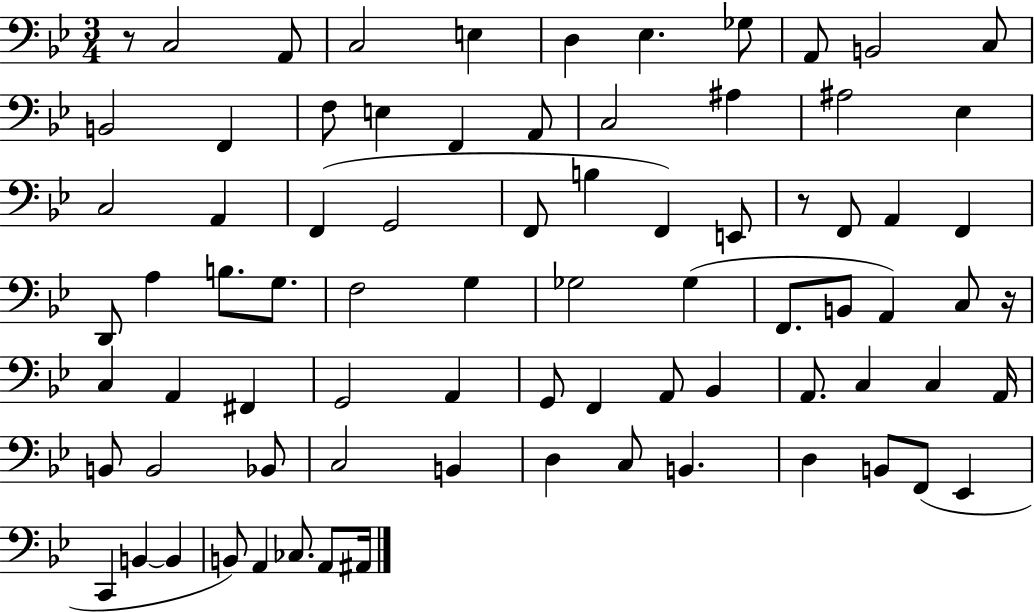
X:1
T:
M:3/4
L:1/8
K:Bb clef=bass
z C,4 A,, | C,4 =E,2 | D,2 E,3 _G, | A,, =B,,4 C, |
=B,,4 F,,2 | F, =E,2 F,,2 A,, | C,4 ^A,2 | ^A,4 E,2 |
C,4 A,,2 | (F,,2 G,,4 | F,, =B,2 F,,2) =E,, | z F,, A,,2 F,,2 |
D,, A,2 =B,3/2 G,3/2 | F,4 G,2 | _G,4 (_G,2 | F,,3/2 =B,, A,,2) C, z/2 |
C,2 A,,2 ^F,,2 | G,,4 A,,2 | G,, F,,2 A,, B,,2 | A,,3/2 C,2 C,2 A,,/2 |
=B,, =B,,4 _B,, | C,4 =B,,2 | D,2 C, =B,,3 | D,2 =B,, (F,, E,,2 |
C,,2 =B,,2- =B,,2 | =B,,) A,,2 _C,3/2 A,, ^A,,/2 |]